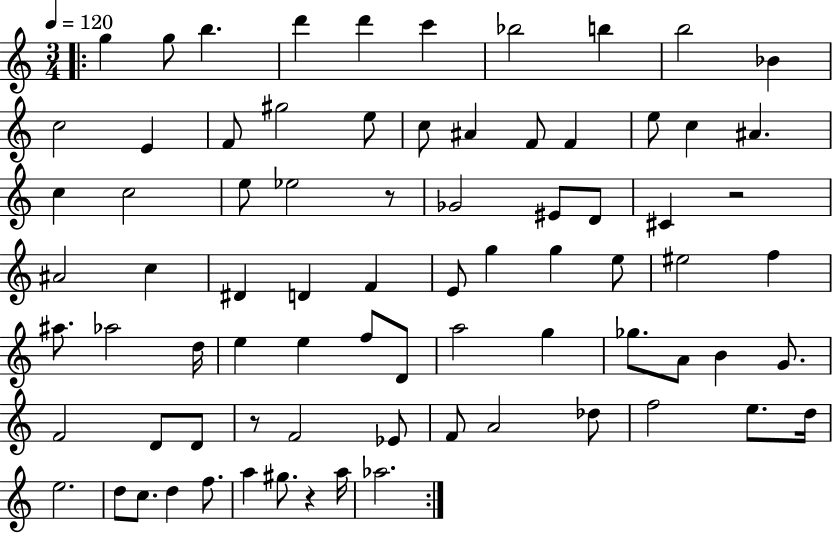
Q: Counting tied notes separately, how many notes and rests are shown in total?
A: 78